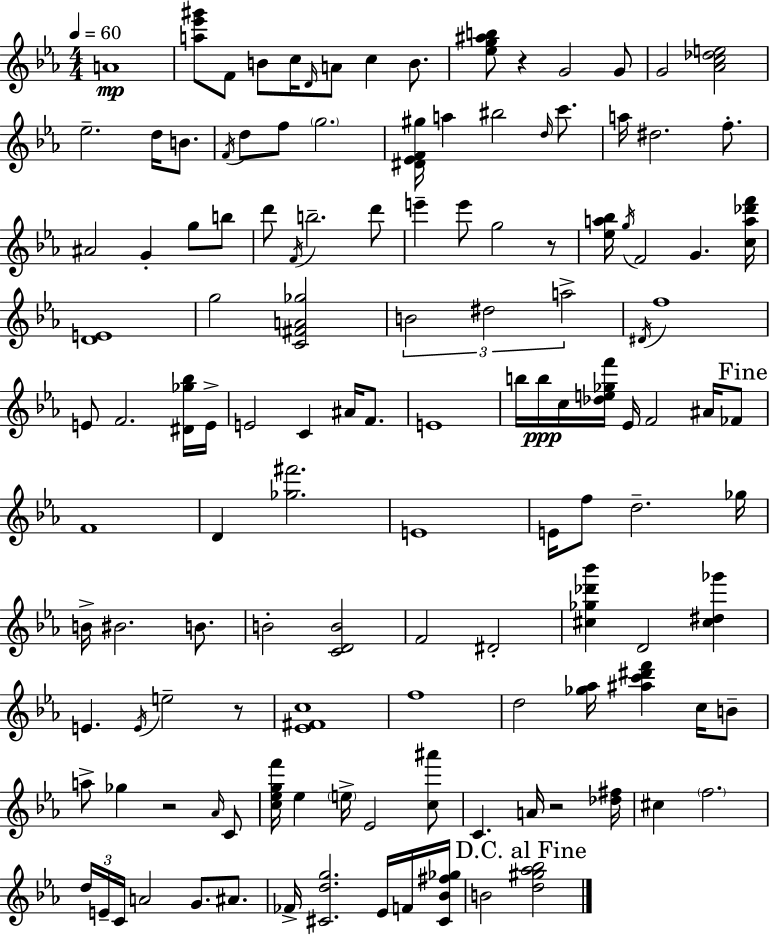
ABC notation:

X:1
T:
M:4/4
L:1/8
Q:1/4=60
K:Cm
!mp!=A8 | [=ae'^g'] F =B c/2 {D/2} =A c2 =B3/2 | [eg^a=b] z2 G4 G | G4 [Ac_d=e]4 |
!tenuto!e6 d/2 =B3/2 | {/F/2} d f g6 | [^DEF^g]/2 =a2 ^b4 {=d/2} c'3/2 | =a/2 ^d6 .f3/2 |
^A4 .G2 g =b | d' {/F/2} !tenuto!=b6 d' | !tenuto!=e'2 =e' g4 z | [e=ab]/2 {/g/2} F4 G3 [c=a_d'f']/2 |
[D=E]8 | g4 [C^F=A_g]4 | (3=B4 ^d4 !accent!=a4 | {/^D/2} f8 |
=E F6 [^D_gb]/2 !accent!=E/2 | =E4 C2 ^A/2 F3/2 | =E8 | =b/2 !ppp!=b/2 c/2 [_d=e_gf']/2 _E/2 F4 ^A/2 _F "^Fine"|
F8 | D2 [_g^f']6 | =E8 | =E/2 f !tenuto!d6 _g/2 |
!accent!=B/2 ^B6 =B3/2 | .=B4 [CD=B]4 | F4 .^D4 | [^c_g_d'b']2 =D4 [^c^d_g']2 |
=E3 {/=E/2} !tenuto!=e4 z | [E^Fc]8 | f8 | d4 [_ga]/2 [^ac'^d'f']2 c/2 !tenuto!=B |
!accent!=a _g2 z4 {_A/2} C | [cegf']/2 e2 !accent!=e/2 _E4 [c^a'] | C3 =A/2 z4 [_d^f]/2 | ^c2 f6 |
(3d/2 !tenuto!=E/2 C/2 =A4 G3/2 ^A3/2 | !accent!_F/2 [^Cdg]6 E/2 =F/2 [^CB^f_g]/2 | =B4 [d^ga_b]4 "^D.C. al Fine"|]